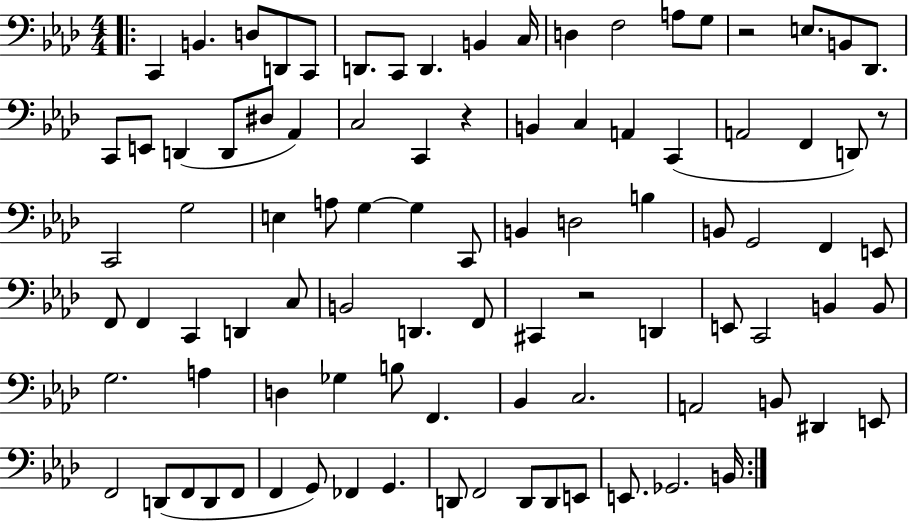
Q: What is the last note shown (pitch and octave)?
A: B2